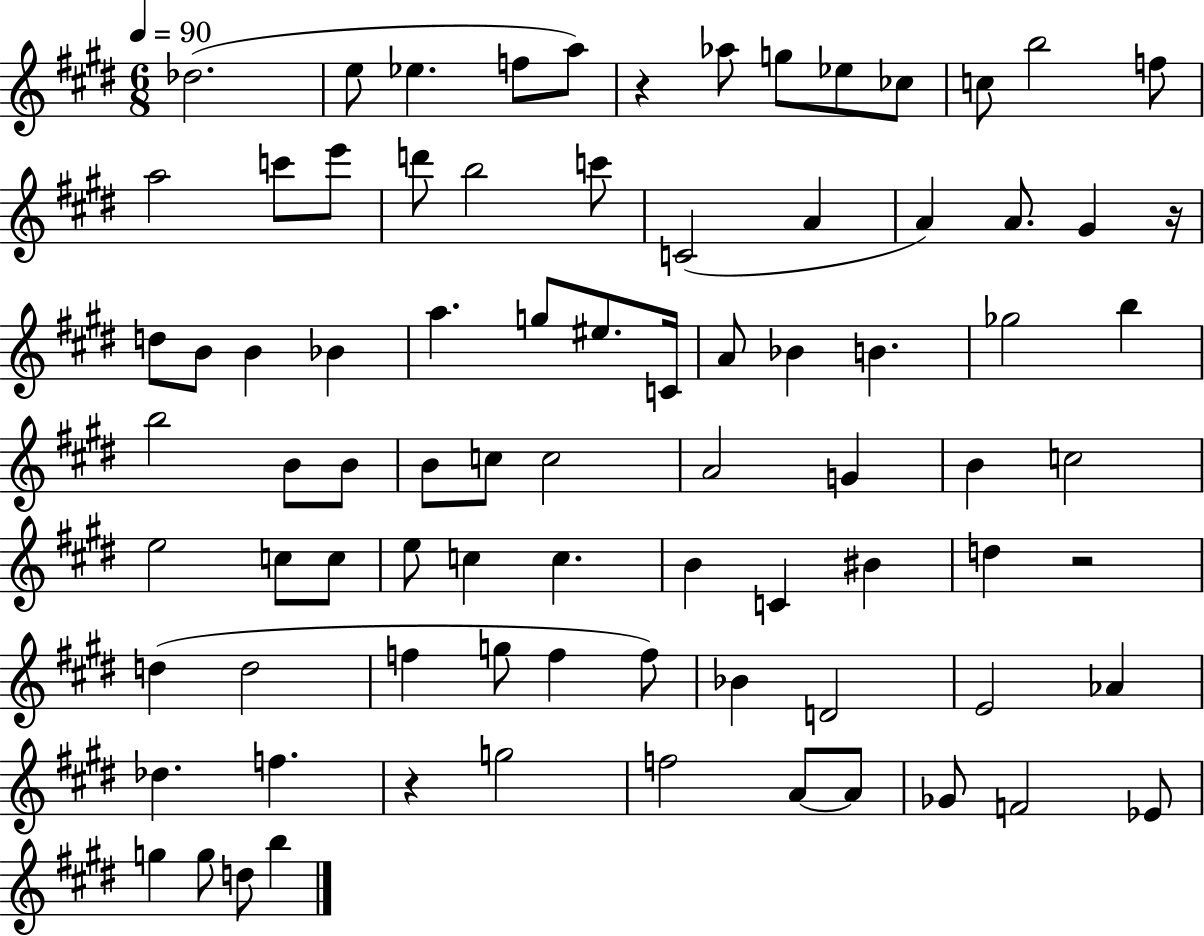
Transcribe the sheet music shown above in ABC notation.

X:1
T:
M:6/8
L:1/8
Q:1/4=90
K:E
(_d6 | e _e3 =f a) | z2 _a =g _e _c | =c b4 =f |
a4 =c' e' | =d' b4 =c' | (=C4 A2 | A2) A3/2 G2 z/2 |
=d B B2 _B2 | a3 =g ^e3/2 =C/2 | A _B2 =B3 | _g4 b2 |
b4 B B | B =c =c4 | A4 =G2 | B2 =c4 |
e4 =c =c | e =c2 =c3 | B2 =C2 ^B2 | =d2 z4 |
(=d2 =d4 | =f2 =g =f2 =f) | _B2 =D4 | E4 _A2 |
_d3 =f3 | z2 =g4 | =f4 A- A | _G =F4 _E |
=g2 =g =d b2 |]